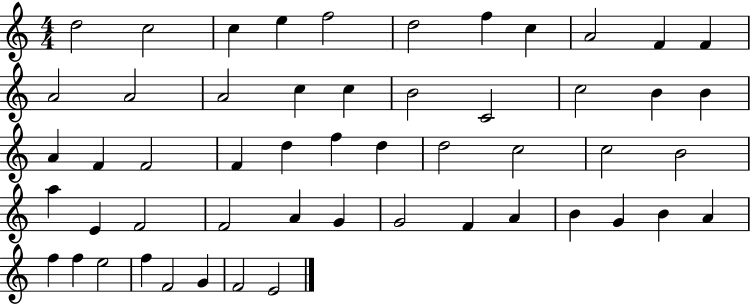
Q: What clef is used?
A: treble